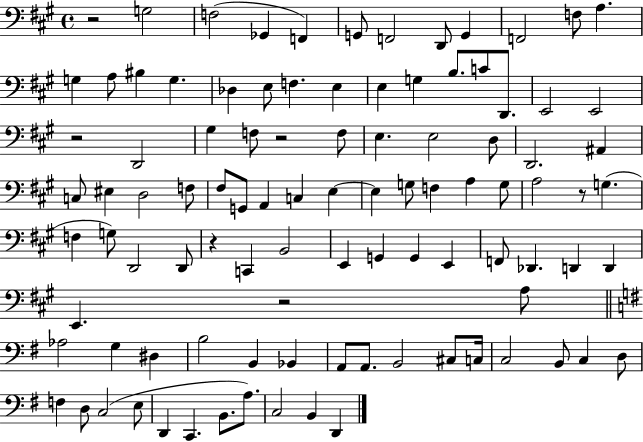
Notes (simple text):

R/h G3/h F3/h Gb2/q F2/q G2/e F2/h D2/e G2/q F2/h F3/e A3/q. G3/q A3/e B#3/q G3/q. Db3/q E3/e F3/q. E3/q E3/q G3/q B3/e. C4/e D2/e. E2/h E2/h R/h D2/h G#3/q F3/e R/h F3/e E3/q. E3/h D3/e D2/h. A#2/q C3/e E#3/q D3/h F3/e F#3/e G2/e A2/q C3/q E3/q E3/q G3/e F3/q A3/q G3/e A3/h R/e G3/q. F3/q G3/e D2/h D2/e R/q C2/q B2/h E2/q G2/q G2/q E2/q F2/e Db2/q. D2/q D2/q E2/q. R/h A3/e Ab3/h G3/q D#3/q B3/h B2/q Bb2/q A2/e A2/e. B2/h C#3/e C3/s C3/h B2/e C3/q D3/e F3/q D3/e C3/h E3/e D2/q C2/q. B2/e. A3/e. C3/h B2/q D2/q